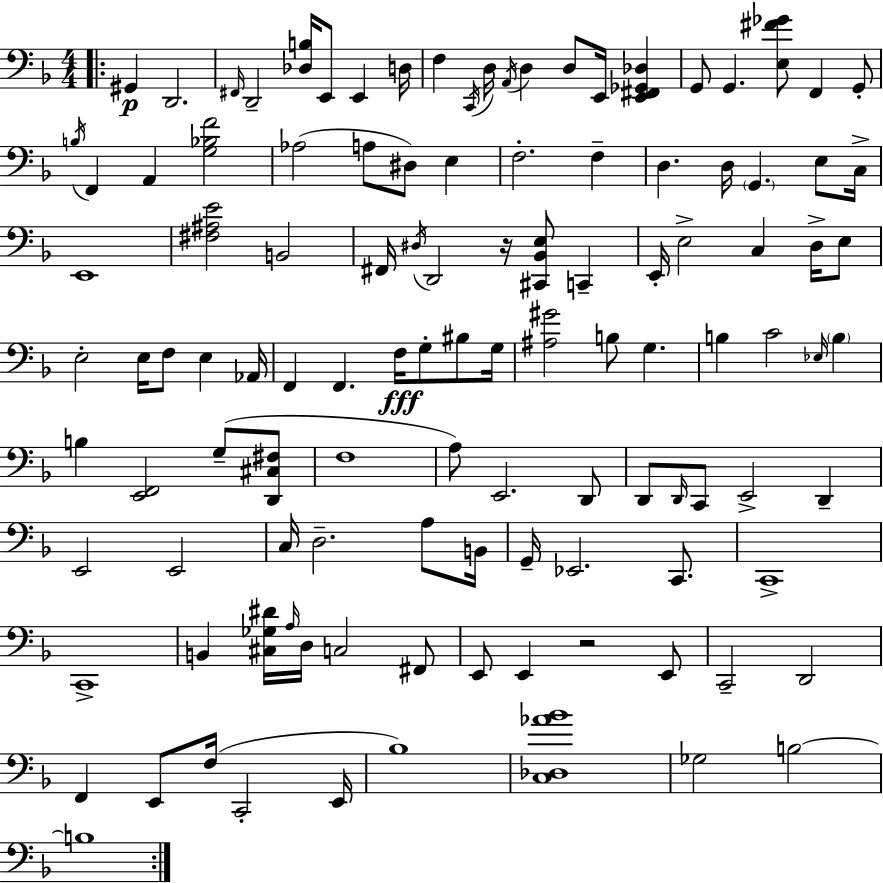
{
  \clef bass
  \numericTimeSignature
  \time 4/4
  \key d \minor
  \repeat volta 2 { \bar ".|:" gis,4\p d,2. | \grace { fis,16 } d,2-- <des b>16 e,8 e,4 d16 | f4 \acciaccatura { c,16 } d16 \acciaccatura { a,16 } d4 d8 e,16 <e, fis, ges, des>4 | g,8 g,4. <e fis' ges'>8 f,4 g,8-. | \break \acciaccatura { b16 } f,4 a,4 <g bes f'>2 | aes2( a8 dis8) e4 | f2.-. f4-- | d4. d16 \parenthesize g,4. e8 c16-> | \break e,1 | <fis ais e'>2 b,2 | fis,16 \acciaccatura { dis16 } d,2 r16 <cis, bes, e>8 c,4-- | e,16-. e2-> c4 d16-> e8 | \break e2-. e16 f8 e4 aes,16 | f,4 f,4. f16\fff g8-. bis8 g16 | <ais gis'>2 b8 g4. | b4 c'2 \grace { ees16 } \parenthesize b4 | \break b4 <e, f,>2 g8--( <d, cis fis>8 | f1 | a8) e,2. d,8 | d,8 \grace { d,16 } c,8 e,2-> d,4-- | \break e,2 e,2 | c16 d2.-- a8 b,16 | g,16-- ees,2. c,8. | c,1-> | \break c,1-> | b,4 <cis ges dis'>16 \grace { a16 } d16 c2 fis,8 | e,8 e,4 r2 e,8 | c,2-- d,2 | \break f,4 e,8 f16( c,2-. e,16 | bes1) | <c des aes' bes'>1 | ges2 b2~ | \break b1 | }
}